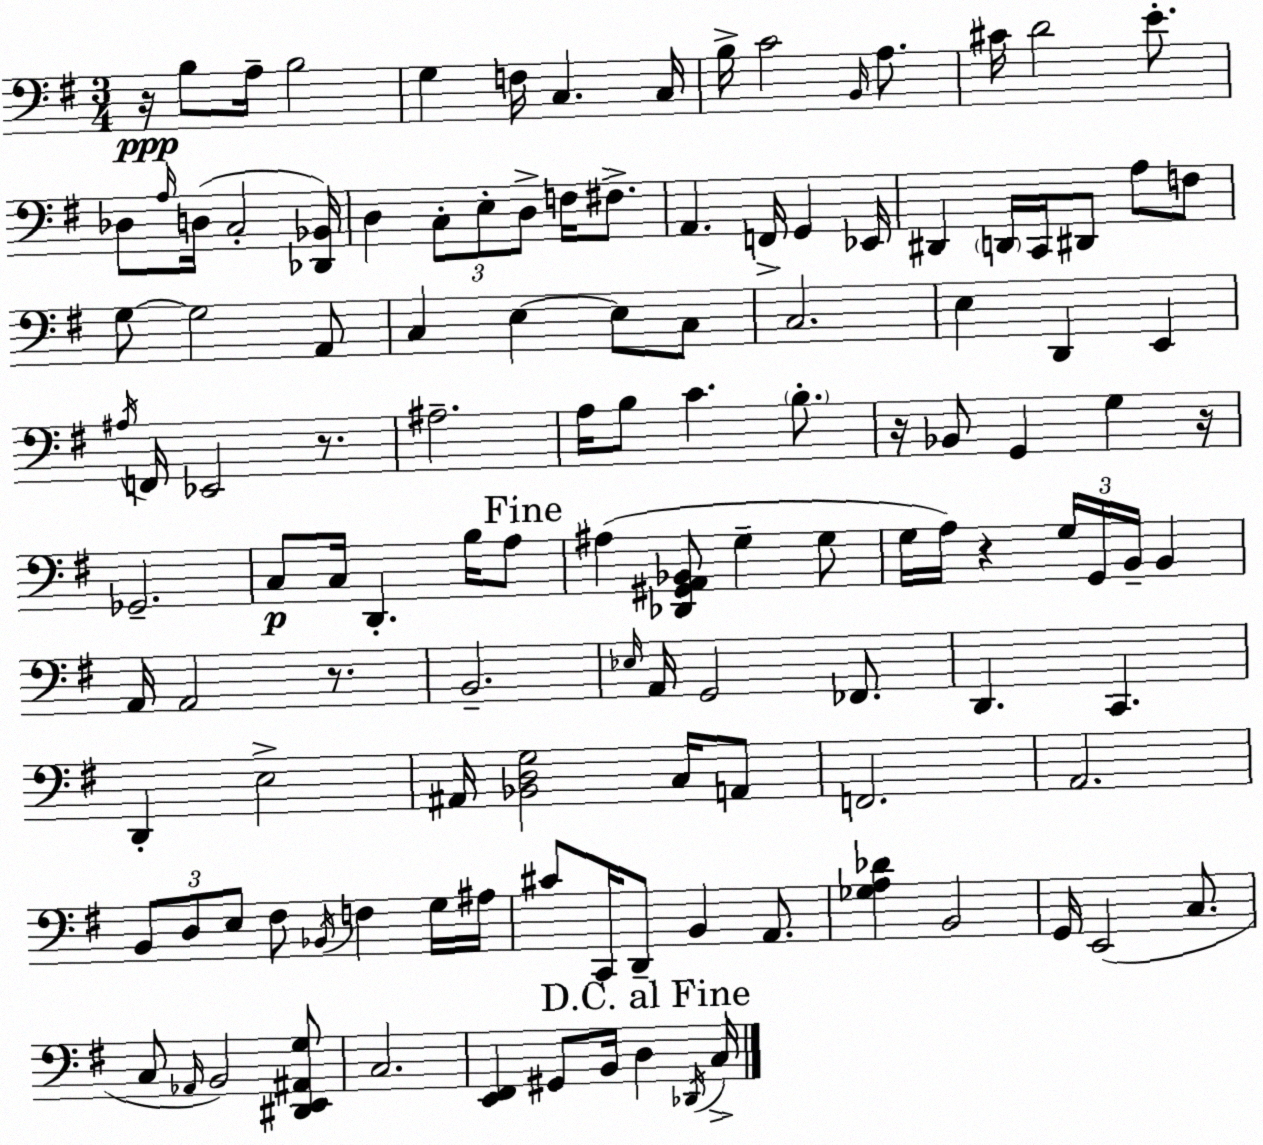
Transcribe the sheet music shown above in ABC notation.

X:1
T:
M:3/4
L:1/8
K:Em clef=bass
!ppp!z/2 B, !tenuto!A,/2 B,4 | G,2 =F,/2 C,3 C,/2 | !accent!B,/2 C4 {B,,/2} A,3/2 | ^C/2 D4 .E3/2 |
_D, {A,/2} (=D,/2 .C,4 [_D,,_B,,]/2) | D,2 (3.C, .E, !accent!D, =F,/2 !accent!^F,3/2 | A,,3 !accent!=F,,/2 G,,2 _E,,/2 | ^D,,2 =D,,/2 C,,/2 ^D,, A, =F, |
G,- G,4 A,, | C,2 E,2- E, C, | C,6 | E,2 D,,2 E,,2 |
{/^A,/2} =F,,/2 _E,,4 z3/2 | !tenuto!^A,6 | A,/2 B, C3 .B,3/2 | z/2 _B,, G,,2 G,2 z/2 |
!tenuto!_G,,6 | !p!C, C,/2 .D,,3 B,/2 A, "^Fine"| (^A,2 [_D,,^G,,=A,,_B,,] !tenuto!=G,2 =G, | G,/2 A,/2) z2 (3G,/2 G,,/2 !tenuto!B,,/2 B,,2 |
A,,/2 A,,4 z3/2 | !tenuto!B,,6 | {_E,/2} A,,/2 G,,4 _F,,3/2 | D,,3 C,,3 |
.D,,2 !accent!E,4 | ^A,,/2 [_B,,D,G,]4 C,/2 =A,, | =F,,6 | A,,6 |
(3B,, D, E, F, {/_B,,/2} =F,2 G,/2 ^A,/2 | ^C =C,,/2 !tenuto!D,, B,,2 A,,3/2 | [_G,A,_D]2 B,,4 | G,,/2 (E,,4 C,3/2 |
C, {_A,,/2} B,,4) [^D,,E,,^A,,G,] | C,6 | [E,,F,,]2 ^G,, B,,/2 D,2 {/_D,,/2} !accent!C,/2 "^D.C. al Fine"|]